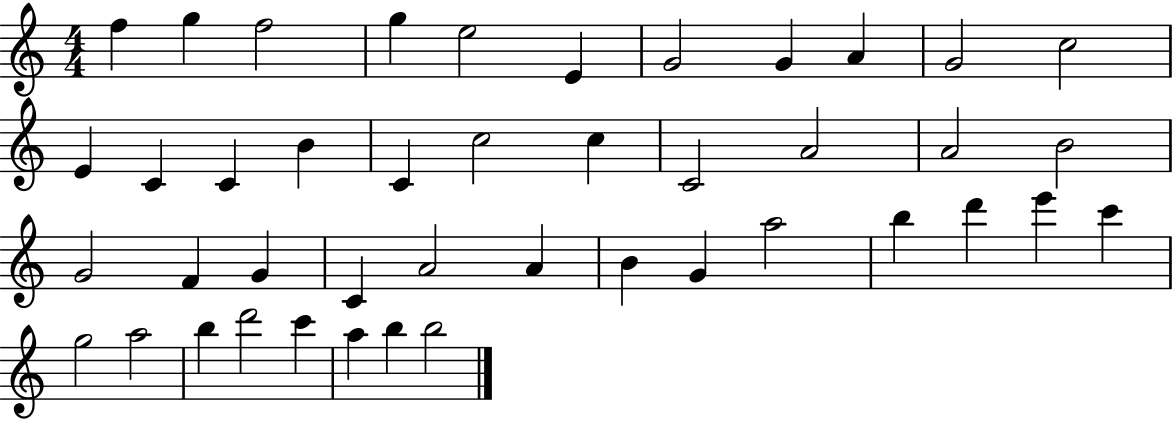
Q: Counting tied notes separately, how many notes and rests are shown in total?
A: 43